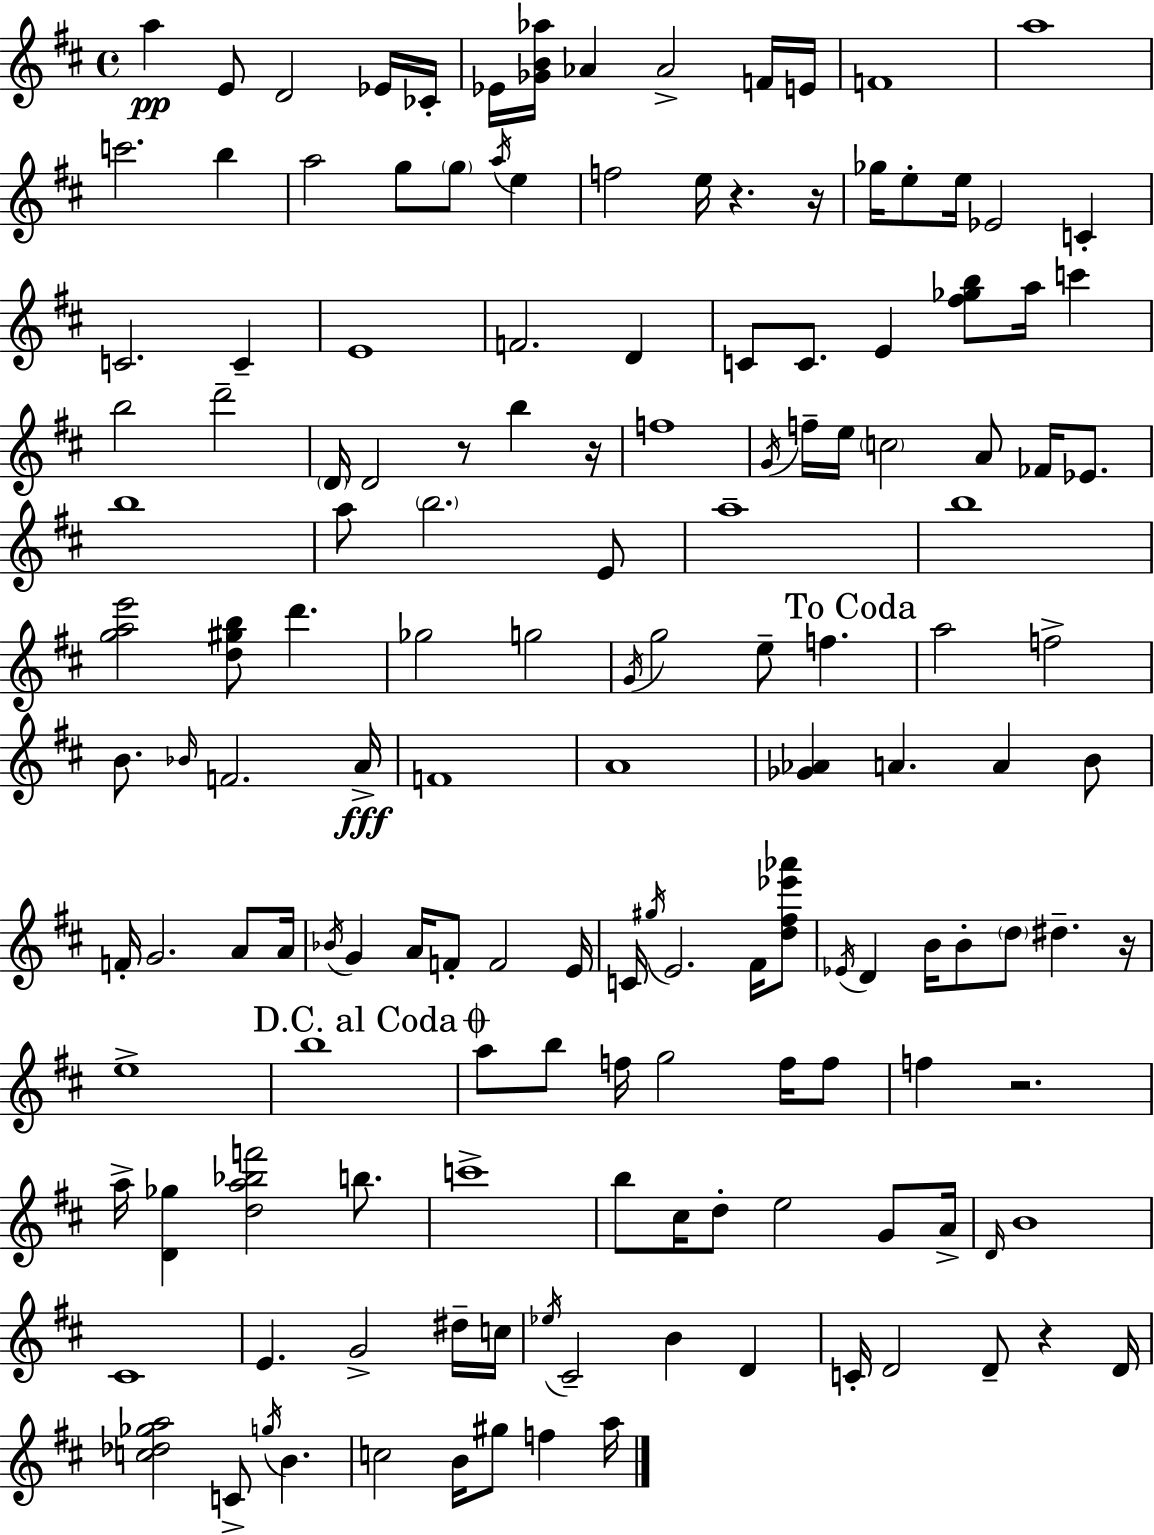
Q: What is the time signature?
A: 4/4